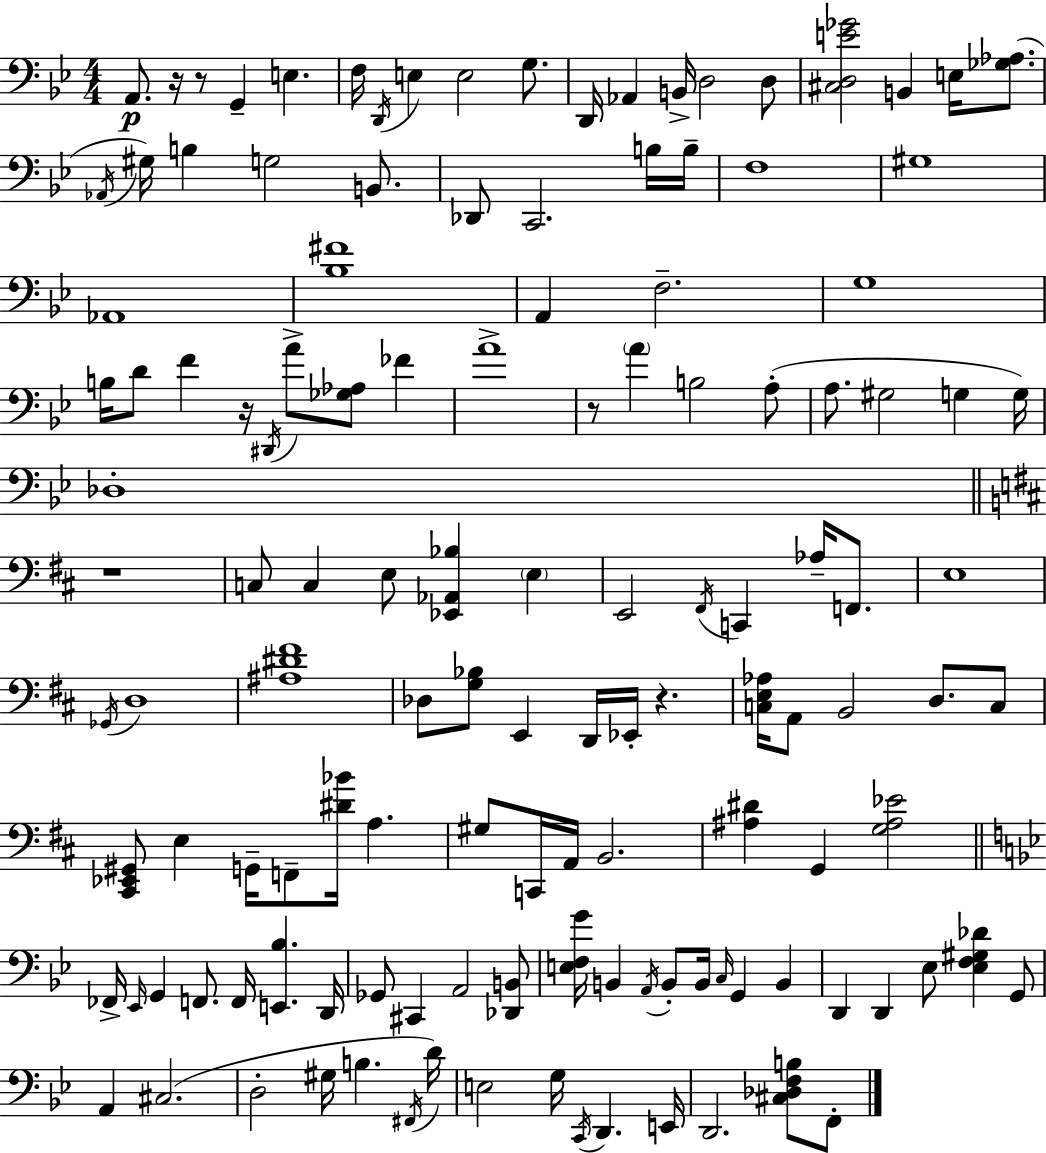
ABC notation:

X:1
T:
M:4/4
L:1/8
K:Bb clef=bass
!p!A,,3/2 z/2 z !tenuto!G,,2 =E,3 | F,/2 {/D,,/2} =E,2 =E,4 G,3/2 | D,,/2 _A,,2 !accent!=B,,/2 D,4 D, | [^C,D,=E_G]4 =B,,2 =E,/2 ([_G,_A,]3/2 |
{/_A,,/2} ^G,/2) =B,2 =G,4 =B,,3/2 | _D,, C,,6 =B,/2 !tenuto!=B,/2 | F,8 | ^G,8 |
_A,,8 | [B,^F]8 | A,,2 !tenuto!F,6 | G,8 |
=B,/2 D F2 z/2 {/^D,,/2} !accent!A [_G,_A,] _F2 | !accent!A8 | z A2 =B,4 (.A, | A,3/2 ^G,4 =G,2 =G,/2) |
._D,8 ||
K:D clef=bass
z8 | =C, =C,2 E, [_E,,_A,,_B,]2 =E,2 | E,,4 {/F,,/2} =C,,2 !tenuto!_A,/2 =F,,3/2 | E,8 |
{/_G,,/2} D,8 | [^A,^DF]8 | _D, [G,_B,] E,,2 =D,,/2 ._E,,/2 z3 | [=C,E,_A,]/2 =A,, B,,4 D,3/2 =C, |
[C,,_E,,^G,,] =E,2 !tenuto!=G,,/2 !tenuto!=F,, [^D_B]/2 A,3 | ^G, =C,,/2 A,,/2 B,,6 | [^A,^D]2 G,,2 [G,^A,_E]4 ||
K:Bb clef=bass
!accent!_F,,/2 {E,,/2} G,,2 =F,,3/2 =F,,/2 [=E,,B,]3 D,,/2 | _G,, ^C,,2 A,,4 [_D,,=B,,] | [=E,F,G]/2 =B,,2 {/A,,/2} .=B,, =B,,/2 {C,/2} G,,2 =B,,2 | D,,2 D,,2 E, [E,F,^G,_D]2 =G,, |
A,,2 (^C,6 | .D,4 ^G,/2 =B,3 {/^F,,/2} D/2) | =E,4 G,/2 {/C,,/2} D,,3 =E,,/2 | D,,6 [^C,_D,F,=B,] .F,, |]